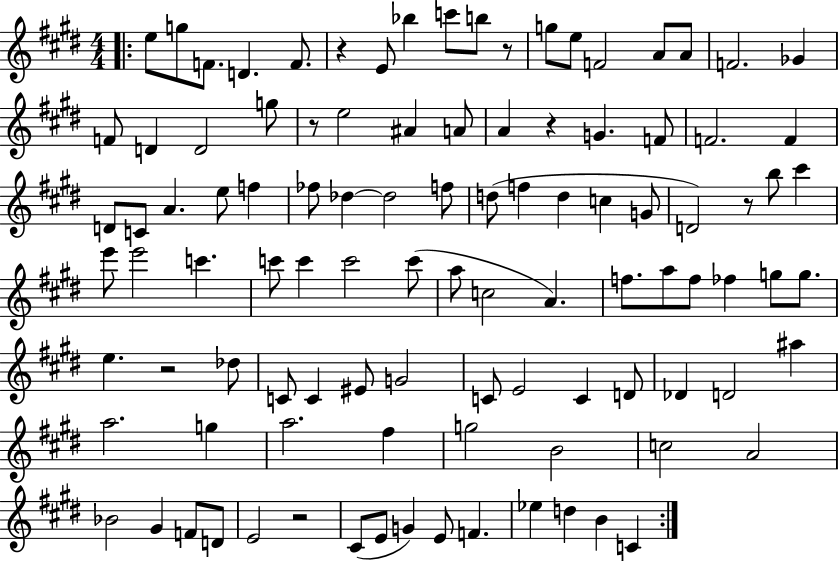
X:1
T:
M:4/4
L:1/8
K:E
|: e =g =F3/2 =D3 =F3/2 | z2 E _b2 =c' =b z | =g e =F4 A A | =F6 _G2 |
=F =D2 =D4 =g | z e4 ^A2 =A | A2 z2 =G3 =F | =F6 =F2 |
=D =C A3 e =f2 | _f _d2- _d4 =f | (=d =f2 =d2 =c2 =G | =D4) z b c'2 |
e' e'4 =c'3 | =c' =c'2 =c'4 (=c' | a =c4 A3) | =f3/2 a =f _f2 =g =g3/2 |
e3 z4 _d | =C =C2 ^E =G4 | =C E4 =C2 =D | _D2 =D4 ^a2 |
a6 =g2 | a6 f2 | =g4 B4 | =c4 A4 |
_B4 G2 =F =D | E4 z4 | (C E =G2) E =F3 | _e2 =d2 B2 =C2 :|